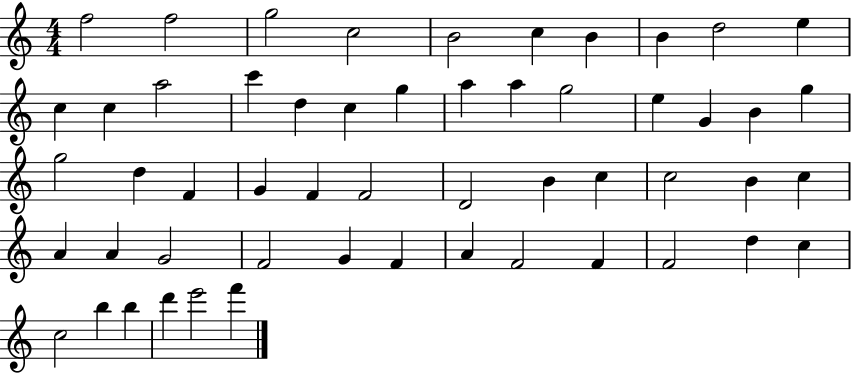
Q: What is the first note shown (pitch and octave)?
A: F5